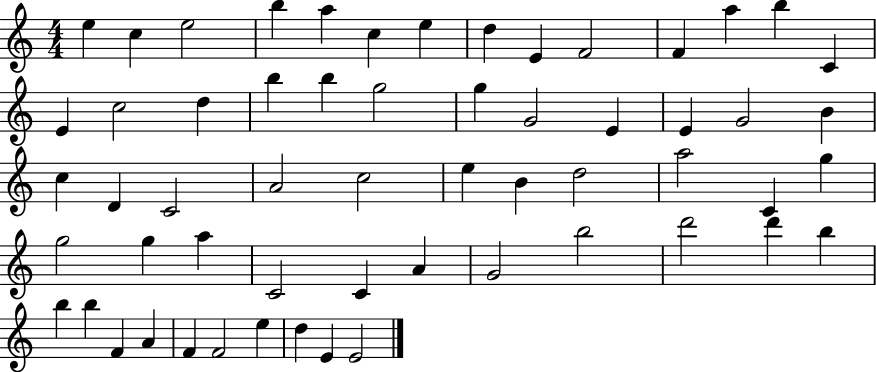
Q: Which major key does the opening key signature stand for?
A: C major